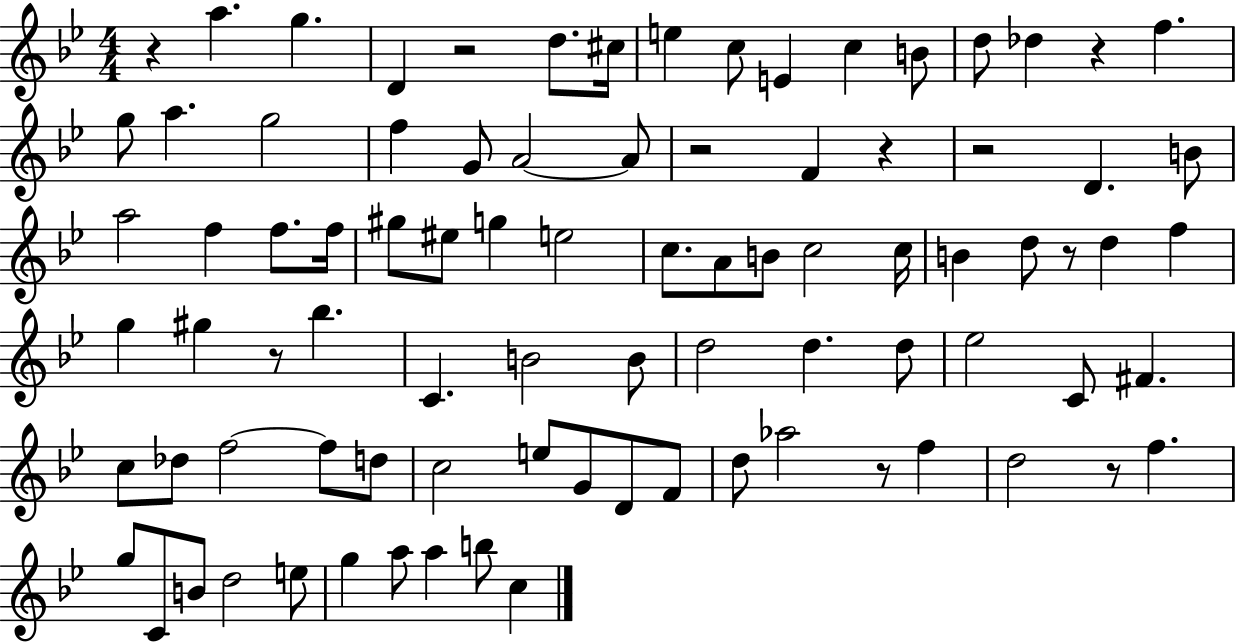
R/q A5/q. G5/q. D4/q R/h D5/e. C#5/s E5/q C5/e E4/q C5/q B4/e D5/e Db5/q R/q F5/q. G5/e A5/q. G5/h F5/q G4/e A4/h A4/e R/h F4/q R/q R/h D4/q. B4/e A5/h F5/q F5/e. F5/s G#5/e E#5/e G5/q E5/h C5/e. A4/e B4/e C5/h C5/s B4/q D5/e R/e D5/q F5/q G5/q G#5/q R/e Bb5/q. C4/q. B4/h B4/e D5/h D5/q. D5/e Eb5/h C4/e F#4/q. C5/e Db5/e F5/h F5/e D5/e C5/h E5/e G4/e D4/e F4/e D5/e Ab5/h R/e F5/q D5/h R/e F5/q. G5/e C4/e B4/e D5/h E5/e G5/q A5/e A5/q B5/e C5/q